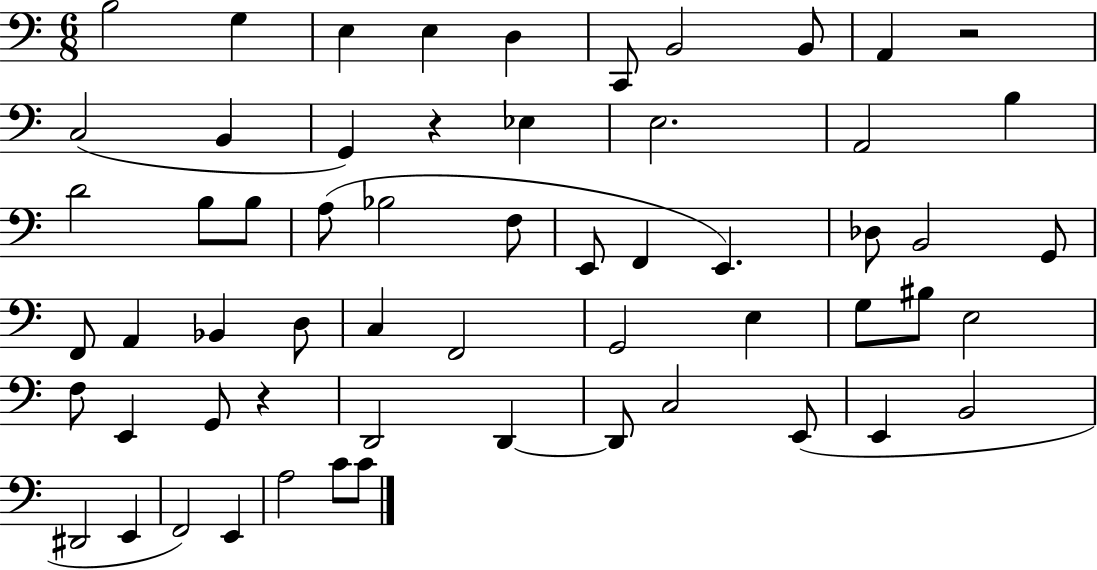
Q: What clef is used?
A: bass